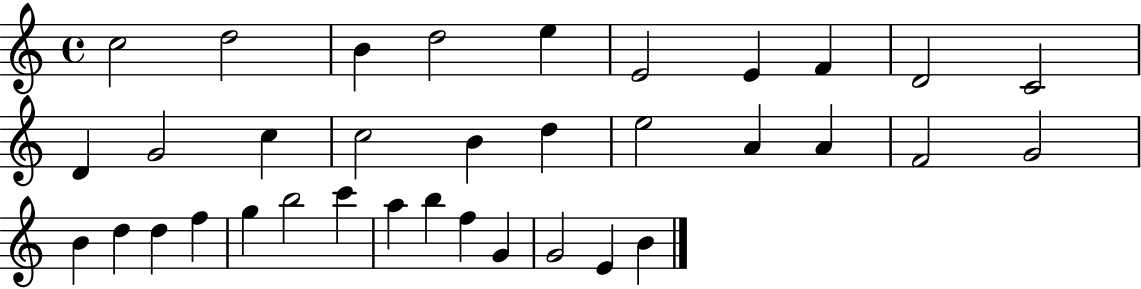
X:1
T:
M:C
L:1/8
K:C
c4 d4 | B2 d4 e2 | E4 E2 F2 | D4 C4 |
D2 G4 c2 | c4 B2 d2 | e4 A2 A2 | F4 G4 |
B2 d2 d2 f2 | g2 b4 c'2 | a2 b2 f2 G2 | G4 E2 B2 |]